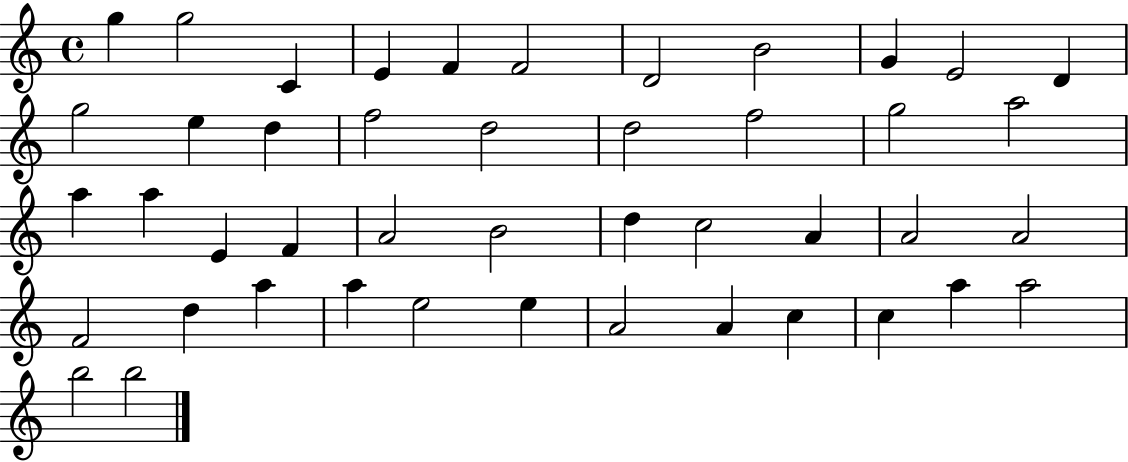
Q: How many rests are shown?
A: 0